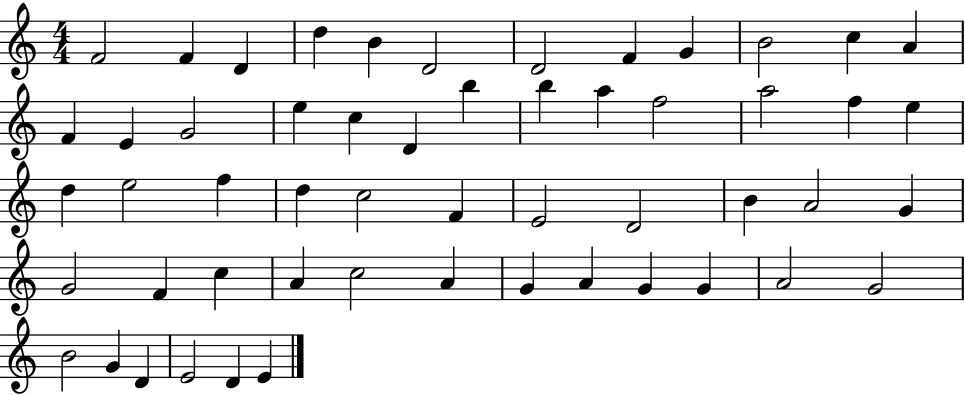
X:1
T:
M:4/4
L:1/8
K:C
F4 F2 D2 | d2 B2 D4 | D4 F2 G2 | B4 c2 A2 |
F2 E2 G4 | e2 c2 D2 b2 | b2 a2 f4 | a4 f2 e2 |
d2 e4 f2 | d2 c4 F2 | E4 D4 | B2 A4 G2 |
G4 F2 c2 | A2 c4 A2 | G2 A2 G2 G2 | A4 G4 |
B4 G2 D2 | E4 D2 E2 |]